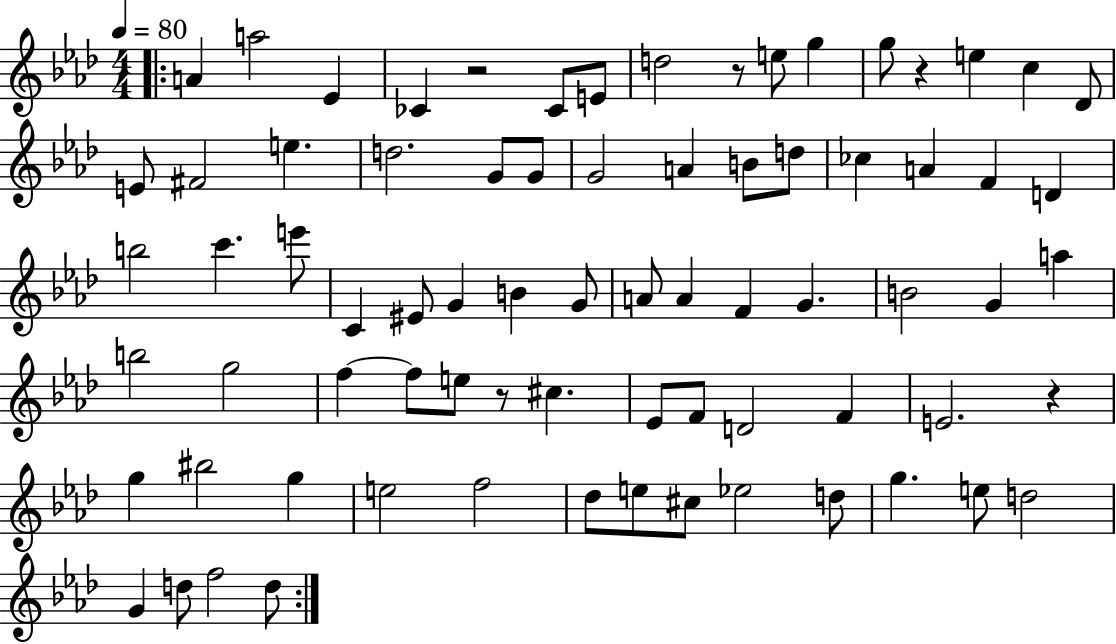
X:1
T:
M:4/4
L:1/8
Q:1/4=80
K:Ab
|: =A2 =a4 E2 | _C2 z4 _C =E | =d4 z =e g2 | g z2 =e2 c2 D |
=E ^F4 =e3 | =d6 G G | G4 =A2 =B =d | _c2 =A2 F2 =D2 |
=b4 c'3 =e' | C2 ^E G2 =B2 G | =A =A2 F2 G3 | =B4 G2 =a2 |
=b4 g4 | f2- f =e z ^c3 | E F =D4 F2 | =E6 z2 |
g2 ^b4 g2 | =e4 f4 | d =e ^c _e4 =d | g3 =e =d4 |
G2 =d f4 =d :|